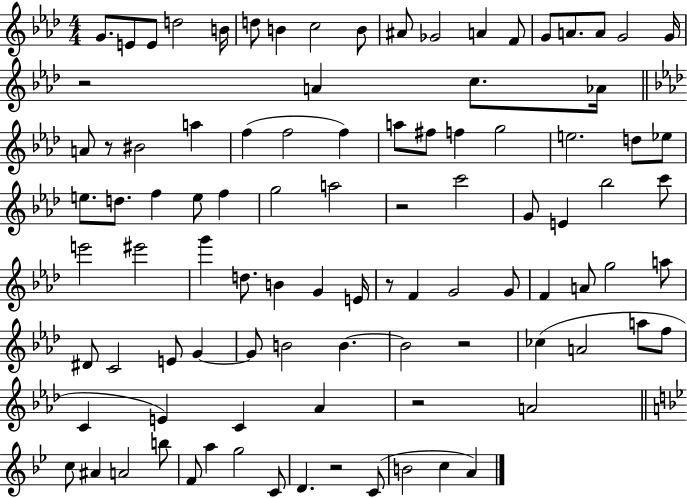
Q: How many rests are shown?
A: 7